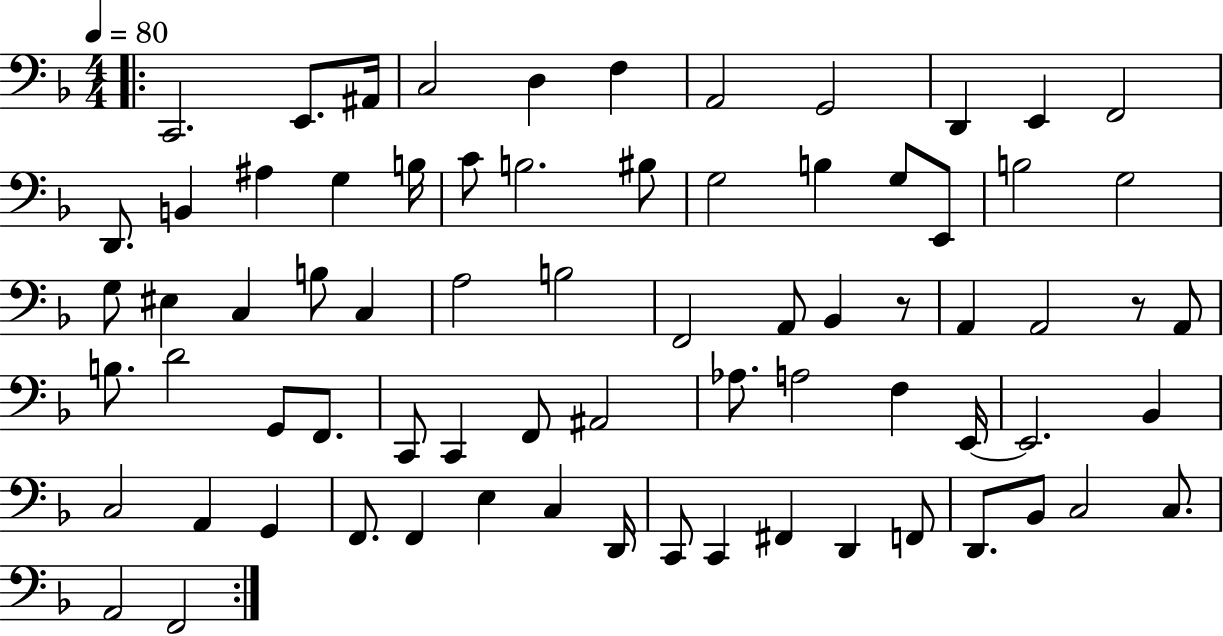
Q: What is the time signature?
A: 4/4